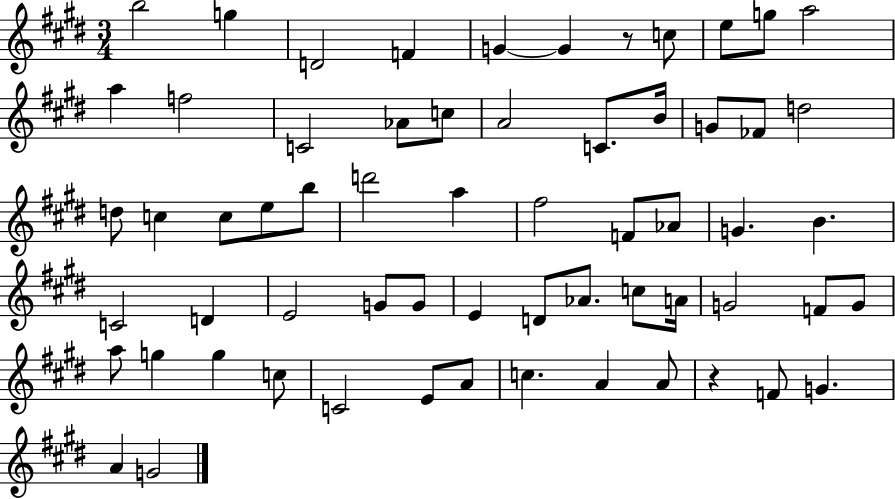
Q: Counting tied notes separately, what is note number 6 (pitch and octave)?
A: G4